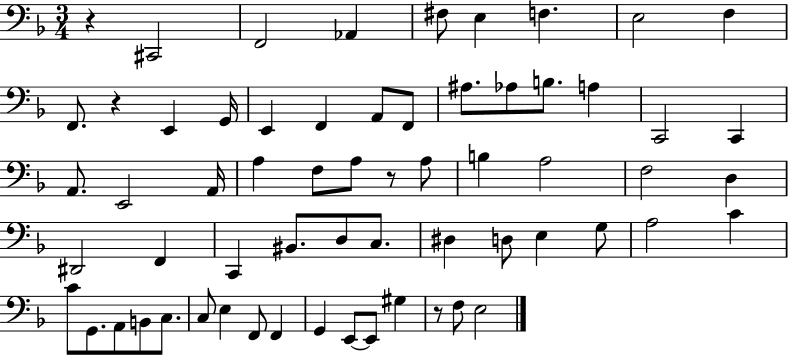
{
  \clef bass
  \numericTimeSignature
  \time 3/4
  \key f \major
  r4 cis,2 | f,2 aes,4 | fis8 e4 f4. | e2 f4 | \break f,8. r4 e,4 g,16 | e,4 f,4 a,8 f,8 | ais8. aes8 b8. a4 | c,2 c,4 | \break a,8. e,2 a,16 | a4 f8 a8 r8 a8 | b4 a2 | f2 d4 | \break dis,2 f,4 | c,4 bis,8. d8 c8. | dis4 d8 e4 g8 | a2 c'4 | \break c'8 g,8. a,8 b,8 c8. | c8 e4 f,8 f,4 | g,4 e,8~ e,8 gis4 | r8 f8 e2 | \break \bar "|."
}